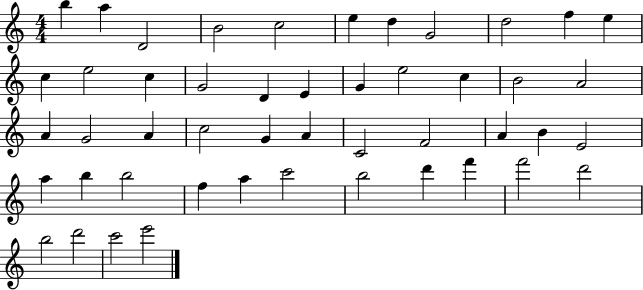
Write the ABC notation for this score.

X:1
T:
M:4/4
L:1/8
K:C
b2 a2 D4 | B4 c4 | e2 d2 G4 | d4 f2 e2 |
c2 e4 c2 | G4 D2 E2 | G2 e4 c2 | B4 A4 |
A2 G4 A2 | c4 G2 A2 | C4 F4 | A2 B2 E4 |
a2 b2 b4 | f2 a2 c'4 | b4 d'2 f'2 | f'4 d'4 |
b4 d'4 | c'4 e'4 |]